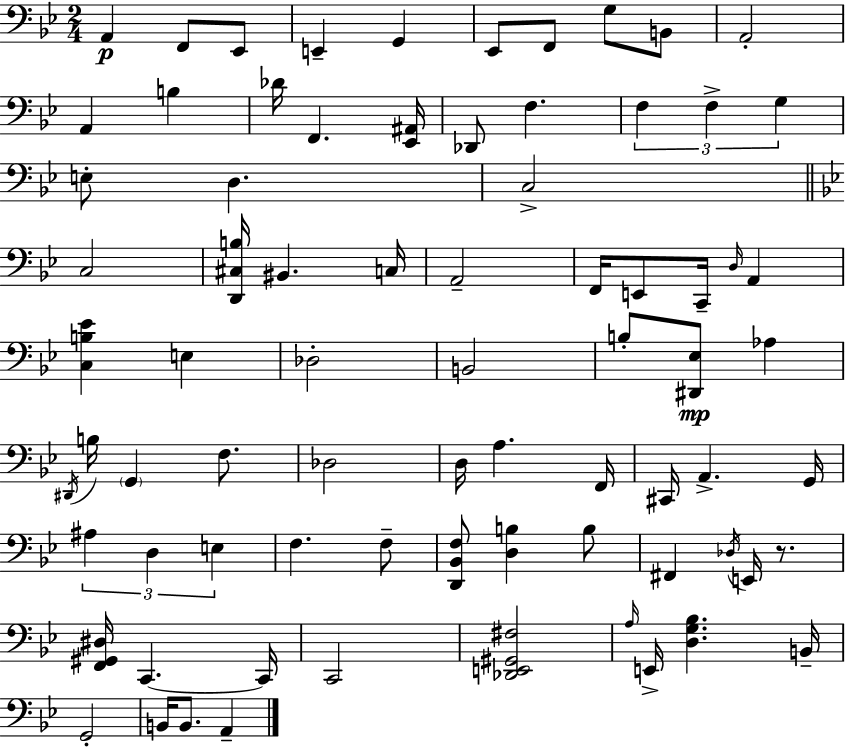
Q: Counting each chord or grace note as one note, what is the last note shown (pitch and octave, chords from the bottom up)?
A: A2